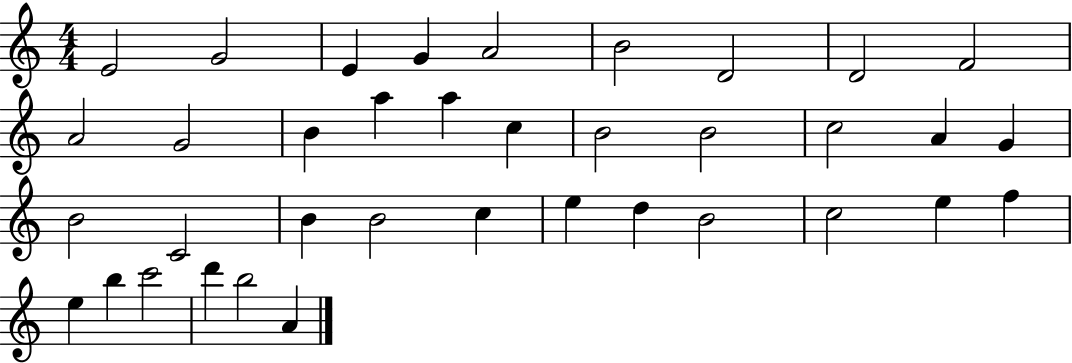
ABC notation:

X:1
T:
M:4/4
L:1/8
K:C
E4 G4 | E2 G2 A4 | B4 D4 | D4 F4 |
A4 G4 | B2 a2 a2 c2 | B4 B4 | c4 A2 G2 |
B4 C4 | B2 B4 c2 | e2 d2 B4 | c4 e2 f2 |
e2 b2 c'4 | d'2 b4 A2 |]